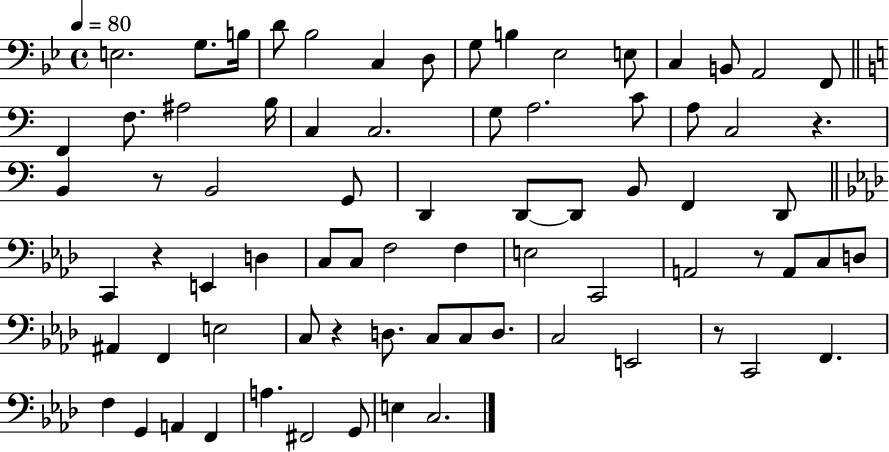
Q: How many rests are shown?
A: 6